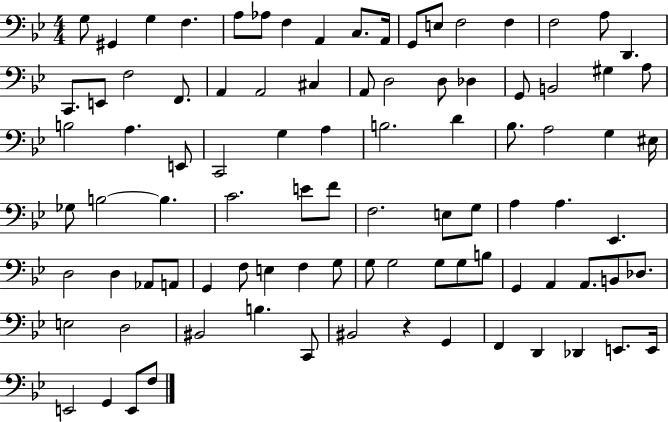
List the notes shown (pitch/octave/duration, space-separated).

G3/e G#2/q G3/q F3/q. A3/e Ab3/e F3/q A2/q C3/e. A2/s G2/e E3/e F3/h F3/q F3/h A3/e D2/q. C2/e. E2/e F3/h F2/e. A2/q A2/h C#3/q A2/e D3/h D3/e Db3/q G2/e B2/h G#3/q A3/e B3/h A3/q. E2/e C2/h G3/q A3/q B3/h. D4/q Bb3/e. A3/h G3/q E#3/s Gb3/e B3/h B3/q. C4/h. E4/e F4/e F3/h. E3/e G3/e A3/q A3/q. Eb2/q. D3/h D3/q Ab2/e A2/e G2/q F3/e E3/q F3/q G3/e G3/e G3/h G3/e G3/e B3/e G2/q A2/q A2/e. B2/e Db3/e. E3/h D3/h B#2/h B3/q. C2/e B#2/h R/q G2/q F2/q D2/q Db2/q E2/e. E2/s E2/h G2/q E2/e F3/e